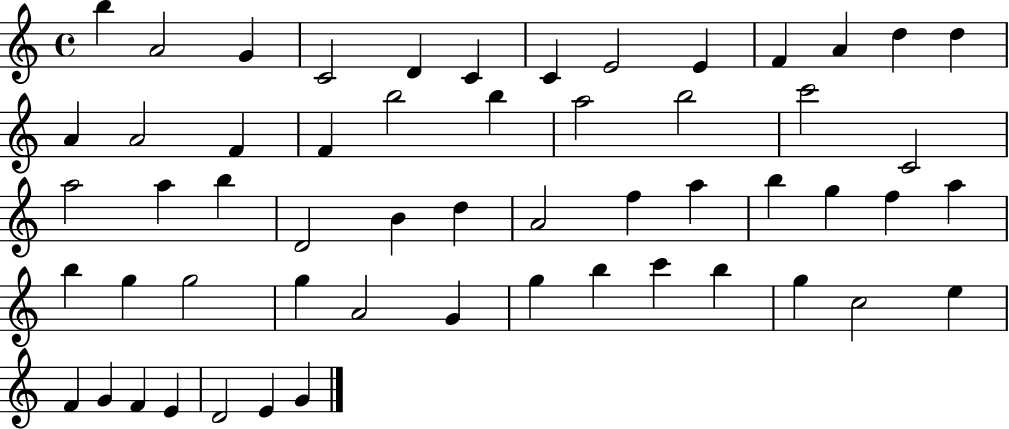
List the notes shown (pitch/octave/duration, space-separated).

B5/q A4/h G4/q C4/h D4/q C4/q C4/q E4/h E4/q F4/q A4/q D5/q D5/q A4/q A4/h F4/q F4/q B5/h B5/q A5/h B5/h C6/h C4/h A5/h A5/q B5/q D4/h B4/q D5/q A4/h F5/q A5/q B5/q G5/q F5/q A5/q B5/q G5/q G5/h G5/q A4/h G4/q G5/q B5/q C6/q B5/q G5/q C5/h E5/q F4/q G4/q F4/q E4/q D4/h E4/q G4/q